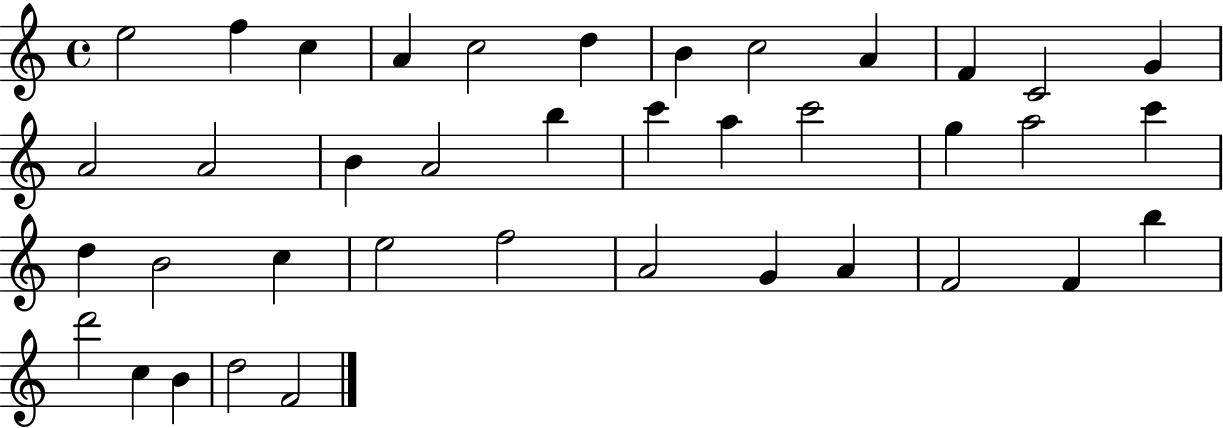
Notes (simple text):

E5/h F5/q C5/q A4/q C5/h D5/q B4/q C5/h A4/q F4/q C4/h G4/q A4/h A4/h B4/q A4/h B5/q C6/q A5/q C6/h G5/q A5/h C6/q D5/q B4/h C5/q E5/h F5/h A4/h G4/q A4/q F4/h F4/q B5/q D6/h C5/q B4/q D5/h F4/h